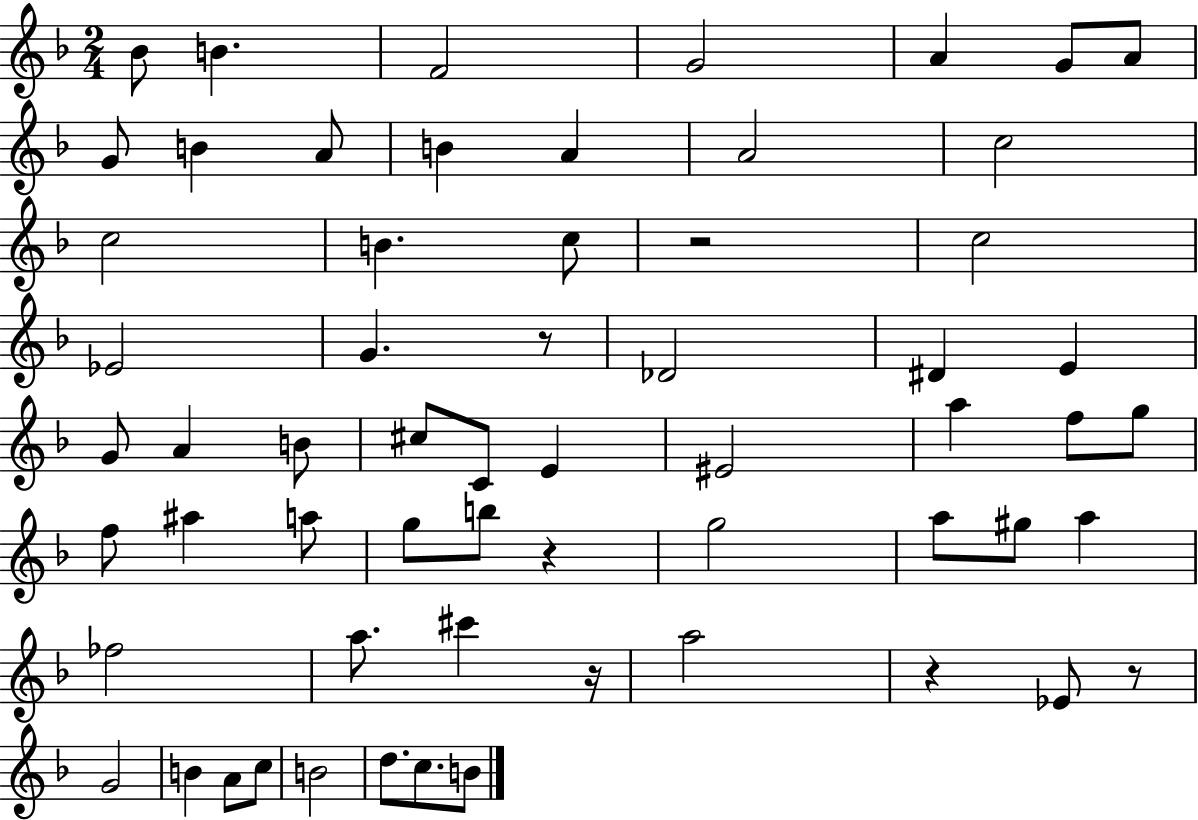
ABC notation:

X:1
T:
M:2/4
L:1/8
K:F
B =B3 | F4 | G4 | A2 G A |
G =B2 A | =B2 A2 | A4 | c4 |
c4 | =B3 c | z4 | c4 |
_E4 | G3 z | _D4 | ^D2 E2 |
G A2 =B | ^c =C E2 | ^E4 | a2 f g |
f ^a2 =a | g =b z2 | g4 | a ^g a2 |
_f4 | a3/2 ^c'2 z/2 | a4 | z2 _E z |
G4 | =B2 A c | =B4 | d3/2 c3/2 =B |]